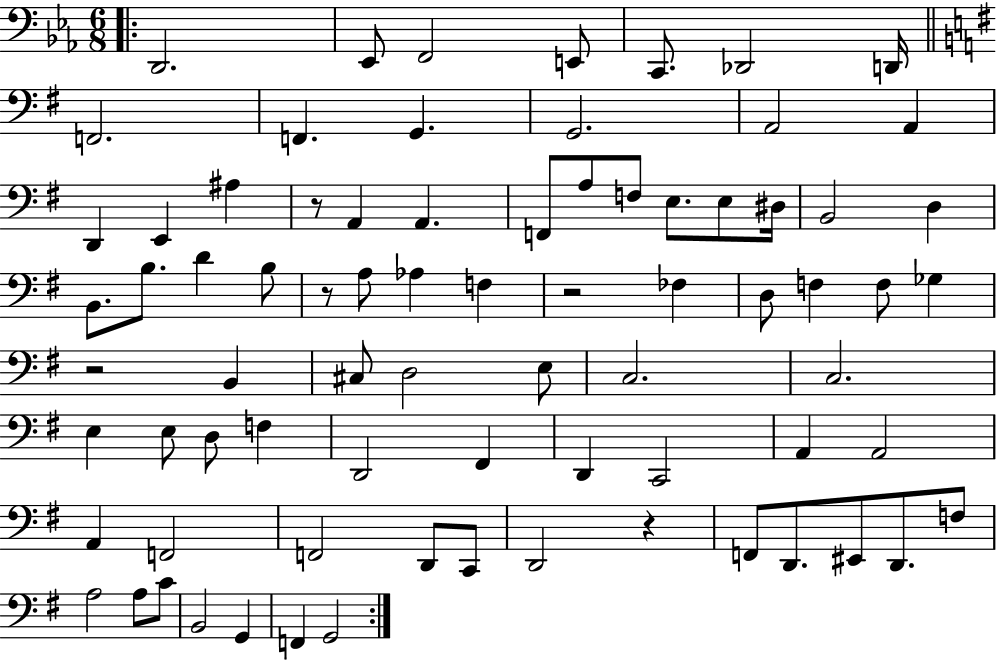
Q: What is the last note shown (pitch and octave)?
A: G2